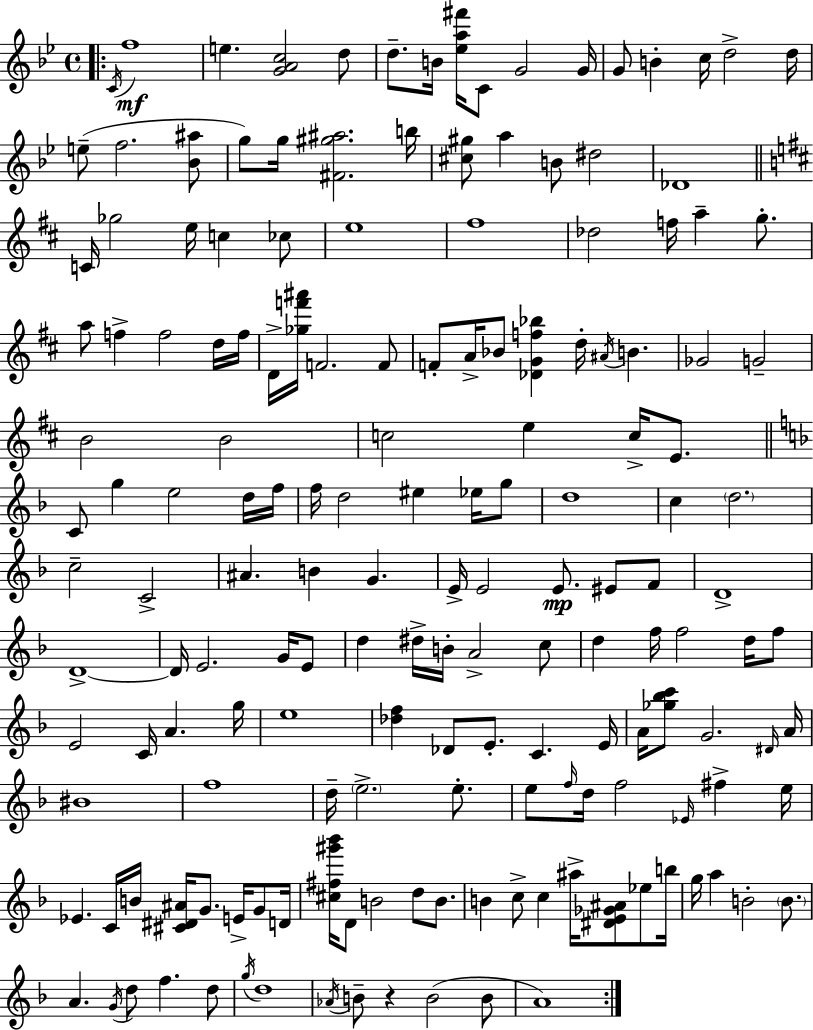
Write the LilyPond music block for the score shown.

{
  \clef treble
  \time 4/4
  \defaultTimeSignature
  \key g \minor
  \repeat volta 2 { \bar ".|:" \acciaccatura { c'16 }\mf f''1 | e''4. <g' a' c''>2 d''8 | d''8.-- b'16 <ees'' a'' fis'''>16 c'8 g'2 g'16 | g'8 b'4-. c''16 d''2-> d''16 | \break e''8--( f''2. <bes' ais''>8 | g''8) g''16 <fis' gis'' ais''>2. b''16 | <cis'' gis''>8 a''4 b'8 dis''2 | des'1 | \break \bar "||" \break \key b \minor c'16 ges''2 e''16 c''4 ces''8 | e''1 | fis''1 | des''2 f''16 a''4-- g''8.-. | \break a''8 f''4-> f''2 d''16 f''16 | d'16-> <ges'' f''' ais'''>16 f'2. f'8 | f'8-. a'16-> bes'8 <des' g' f'' bes''>4 d''16-. \acciaccatura { ais'16 } b'4. | ges'2 g'2-- | \break b'2 b'2 | c''2 e''4 c''16-> e'8. | \bar "||" \break \key d \minor c'8 g''4 e''2 d''16 f''16 | f''16 d''2 eis''4 ees''16 g''8 | d''1 | c''4 \parenthesize d''2. | \break c''2-- c'2-> | ais'4. b'4 g'4. | e'16-> e'2 e'8.\mp eis'8 f'8 | d'1-> | \break d'1->~ | d'16 e'2. g'16 e'8 | d''4 dis''16-> b'16-. a'2-> c''8 | d''4 f''16 f''2 d''16 f''8 | \break e'2 c'16 a'4. g''16 | e''1 | <des'' f''>4 des'8 e'8.-. c'4. e'16 | a'16 <ges'' bes'' c'''>8 g'2. \grace { dis'16 } a'16 | \break bis'1 | f''1 | d''16-- \parenthesize e''2.-> e''8.-. | e''8 \grace { f''16 } d''16 f''2 \grace { ees'16 } fis''4-> e''16 | \break ees'4. c'16 b'16 <cis' dis' ais'>16 g'8. e'16-> g'8 d'16 | <cis'' fis'' gis''' bes'''>16 d'8 b'2 d''8 b'8. | b'4 c''8-> c''4 ais''16-> <dis' e' ges' ais'>8 ees''8 b''16 | g''16 a''4 b'2-. \parenthesize b'8. | \break a'4. \acciaccatura { g'16 } d''8 f''4. d''8 | \acciaccatura { g''16 } d''1 | \acciaccatura { aes'16 } b'8-- r4 b'2( b'8 | a'1) | \break }
}